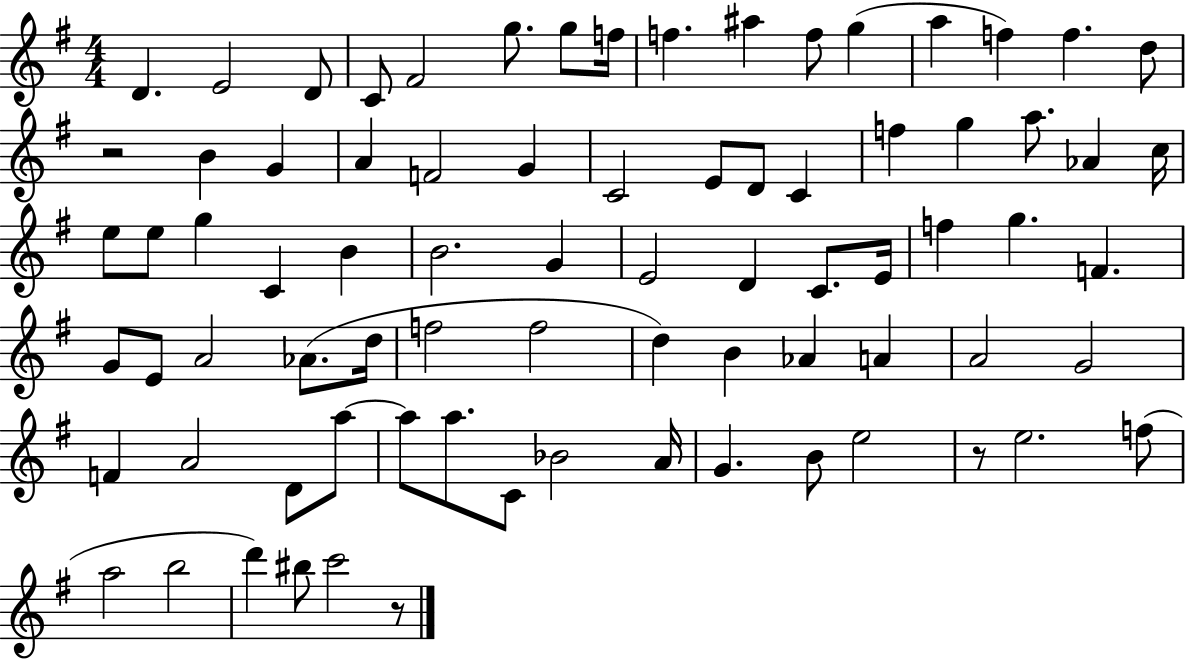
D4/q. E4/h D4/e C4/e F#4/h G5/e. G5/e F5/s F5/q. A#5/q F5/e G5/q A5/q F5/q F5/q. D5/e R/h B4/q G4/q A4/q F4/h G4/q C4/h E4/e D4/e C4/q F5/q G5/q A5/e. Ab4/q C5/s E5/e E5/e G5/q C4/q B4/q B4/h. G4/q E4/h D4/q C4/e. E4/s F5/q G5/q. F4/q. G4/e E4/e A4/h Ab4/e. D5/s F5/h F5/h D5/q B4/q Ab4/q A4/q A4/h G4/h F4/q A4/h D4/e A5/e A5/e A5/e. C4/e Bb4/h A4/s G4/q. B4/e E5/h R/e E5/h. F5/e A5/h B5/h D6/q B#5/e C6/h R/e